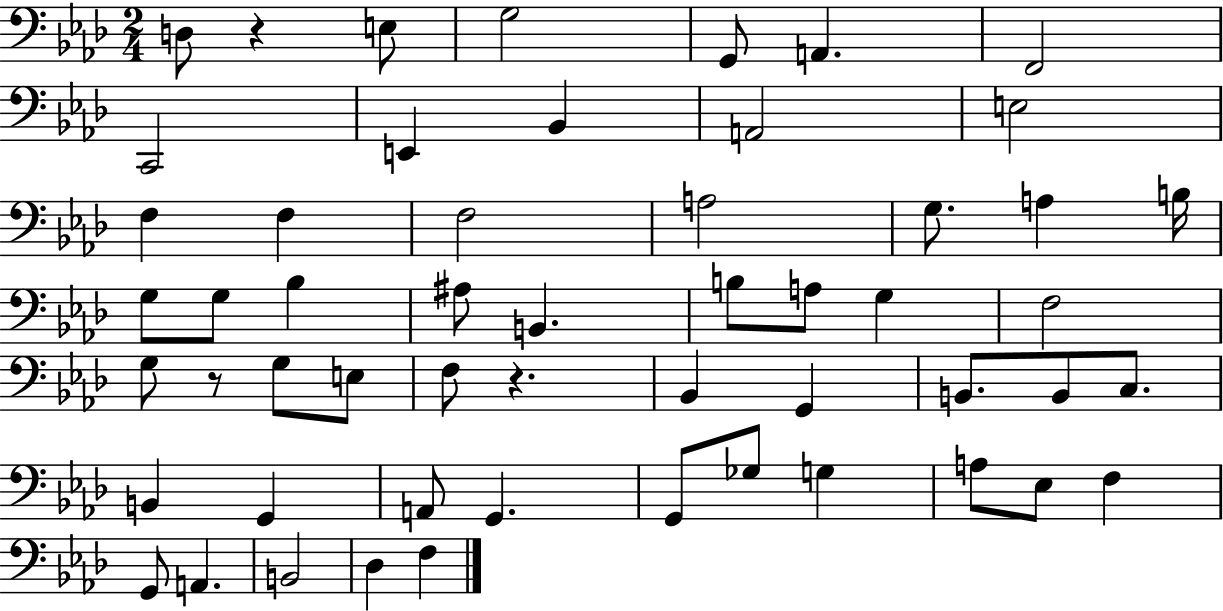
{
  \clef bass
  \numericTimeSignature
  \time 2/4
  \key aes \major
  d8 r4 e8 | g2 | g,8 a,4. | f,2 | \break c,2 | e,4 bes,4 | a,2 | e2 | \break f4 f4 | f2 | a2 | g8. a4 b16 | \break g8 g8 bes4 | ais8 b,4. | b8 a8 g4 | f2 | \break g8 r8 g8 e8 | f8 r4. | bes,4 g,4 | b,8. b,8 c8. | \break b,4 g,4 | a,8 g,4. | g,8 ges8 g4 | a8 ees8 f4 | \break g,8 a,4. | b,2 | des4 f4 | \bar "|."
}